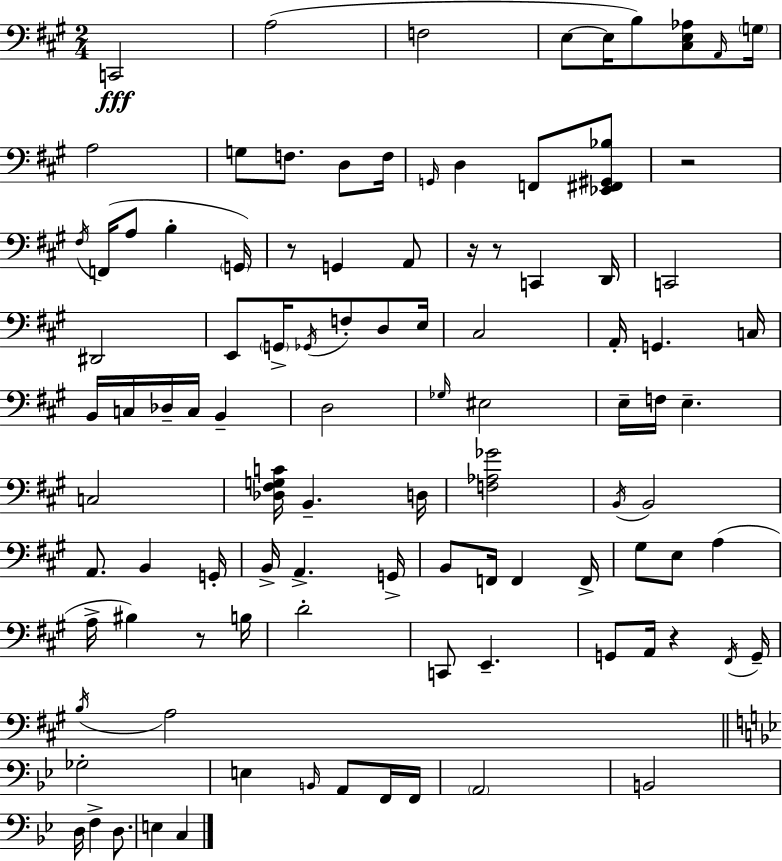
C2/h A3/h F3/h E3/e E3/s B3/e [C#3,E3,Ab3]/e {A2/s} G3/s A3/h G3/e F3/e. D3/e F3/s {G2/s} D3/q F2/e [Eb2,F#2,G#2,Bb3]/e R/h {F#3/s} F2/s A3/e B3/q G2/s R/e G2/q A2/e R/s R/e C2/q D2/s C2/h D#2/h E2/e G2/s {Gb2/s} F3/e D3/e E3/s C#3/h A2/s G2/q. C3/s B2/s C3/s Db3/s C3/s B2/q D3/h {Gb3/s} E#3/h E3/s F3/s E3/q. C3/h [Db3,F#3,G3,C4]/s B2/q. D3/s [F3,Ab3,Gb4]/h {B2/s} B2/h A2/e. B2/q G2/s B2/s A2/q. G2/s B2/e F2/s F2/q F2/s G#3/e E3/e A3/q A3/s B#3/q R/e B3/s D4/h C2/e E2/q. G2/e A2/s R/q {F#2/s} G2/s {B3/s} A3/h Gb3/h E3/q {B2/s} A2/e F2/s F2/s A2/h B2/h D3/s F3/q D3/e. E3/q C3/q